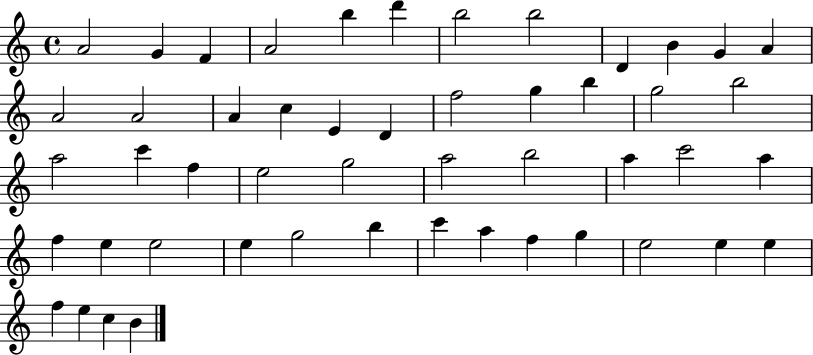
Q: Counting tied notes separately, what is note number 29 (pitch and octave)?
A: A5